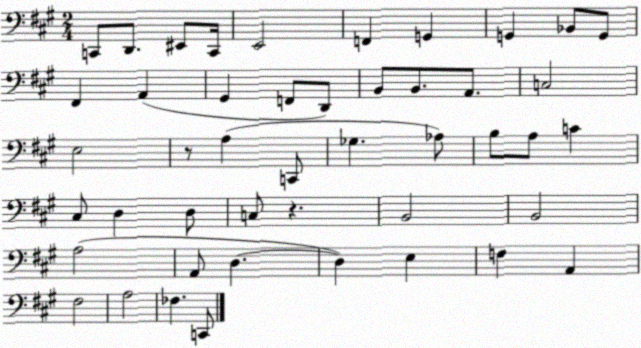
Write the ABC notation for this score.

X:1
T:
M:2/4
L:1/8
K:A clef=bass
=C,, D,,3/2 ^E,, =C,,/2 | E,,4 | =F,,2 =G,,2 | =G,,2 _B,, =G,, |
F,,2 (A,,2 | G,,2 =F,, D,,) | B,, B,,3/2 A,,3/2 | =C,4 |
E,4 | z (A,2 =C,, | _G,3 _A,) | B, A, =C2 |
C, D,2 D, | =C, z3 | B,,4 | B,,4 |
(A,4 | A,, D,3- | D,2) E,2 | =F,2 A,,2 |
F,4 | A,4 | _F,3 =C,, |]